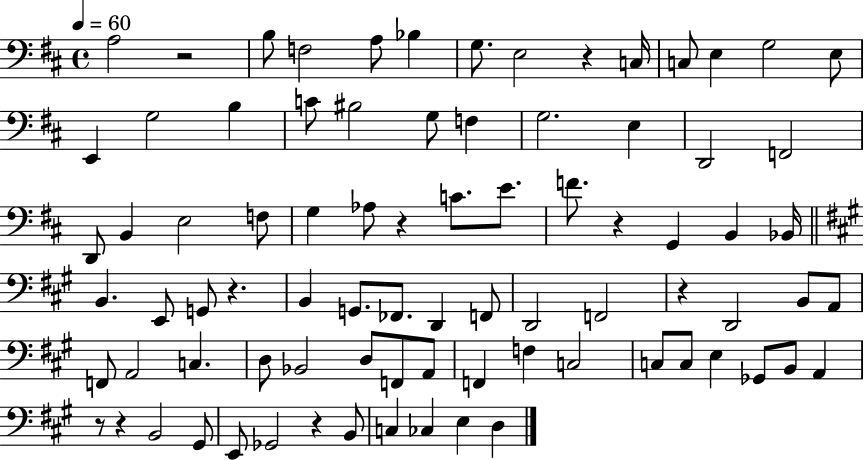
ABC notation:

X:1
T:
M:C
L:1/8
Q:1/4=60
K:D clef=bass
A,4 z4 | B, =F,4 A, _B,2 | G,3/2 E,4 z2 =C,/2 | =C, E,2 G,4 E, |
E,,2 G,4 B,2 | =C ^B,4 G, =F,2 | G,6 E,2 | D,,4 =F,,4 |
D,, B,,2 E,4 =F, | G,2 _A, z2 =C3/2 E3/2 | =F3/2 z2 G,,2 B,,2 _B,,/2 ||
K:A clef=bass
B,,3 E,, =G,, z3 | B,,2 =G,,3/2 _F,,3/2 D,,2 =F,, | D,,4 =F,,4 | z2 D,,4 B,, A,, |
=F,, A,,4 =C,3 | D, _B,,4 D, =F,, A,, | =F,,2 =F,2 =C,4 | =C, =C, E,2 _G,, B,, A,,2 |
z z2 B,,4 G,, | E,, _G,,4 z2 B,, | =C,2 _C,2 E,2 D,2 |]